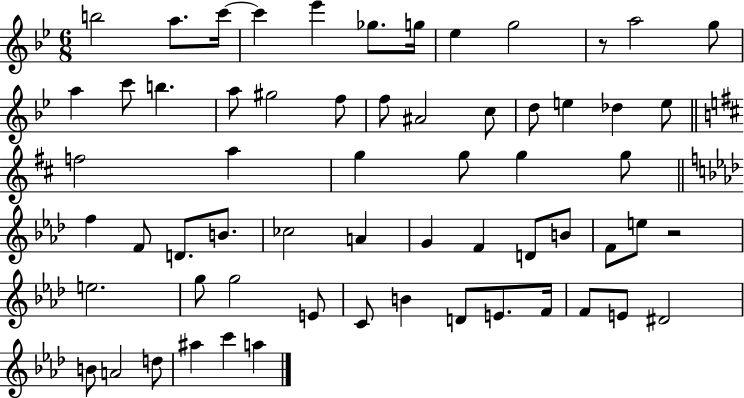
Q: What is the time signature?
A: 6/8